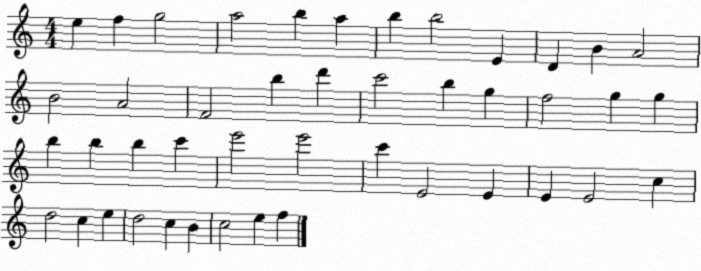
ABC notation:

X:1
T:
M:4/4
L:1/8
K:C
e2 f2 g4 | a4 b2 a2 | b2 b4 E2 | D2 B2 A4 |
B4 A4 | F4 b2 d'2 | c'4 b2 g2 | f4 g2 g2 |
b2 b2 b2 c'2 | e'4 e'4 | c'2 E4 E2 | E2 E4 c2 |
d4 c2 e2 | d4 c2 B2 | c4 e2 f2 |]